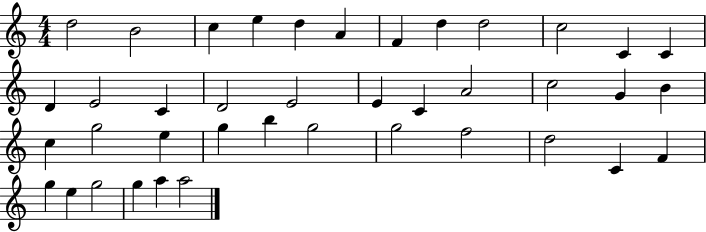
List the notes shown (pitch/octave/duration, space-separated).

D5/h B4/h C5/q E5/q D5/q A4/q F4/q D5/q D5/h C5/h C4/q C4/q D4/q E4/h C4/q D4/h E4/h E4/q C4/q A4/h C5/h G4/q B4/q C5/q G5/h E5/q G5/q B5/q G5/h G5/h F5/h D5/h C4/q F4/q G5/q E5/q G5/h G5/q A5/q A5/h